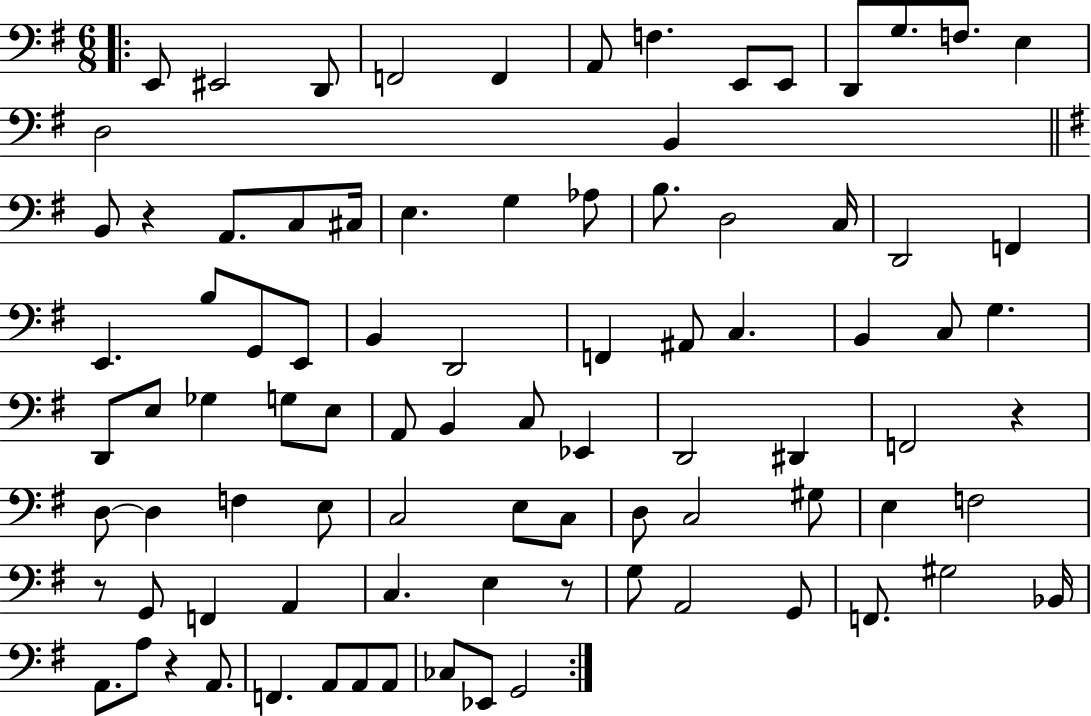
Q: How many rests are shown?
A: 5